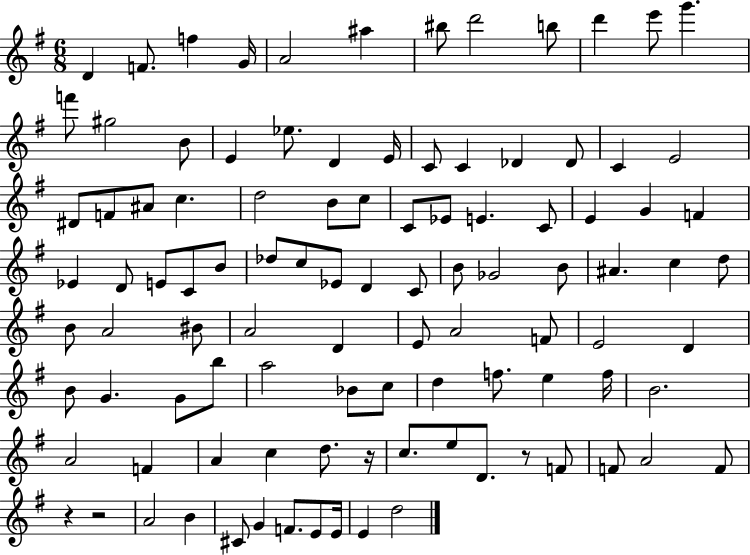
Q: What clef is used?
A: treble